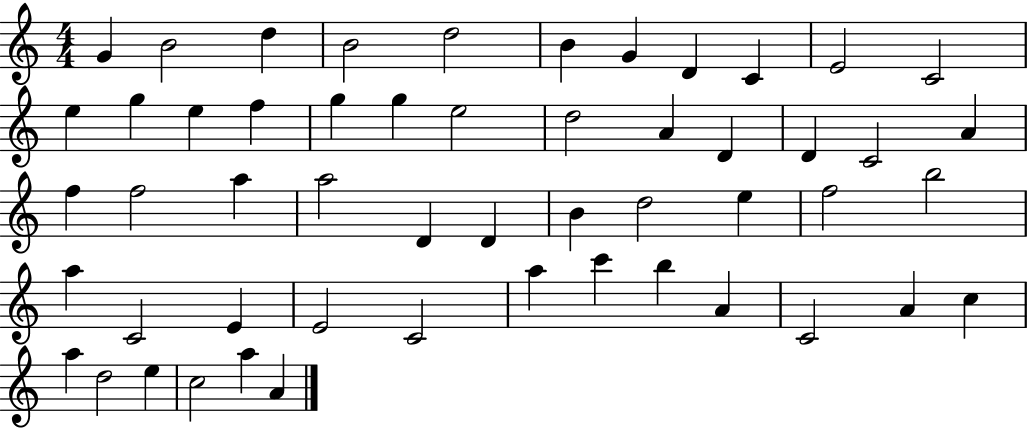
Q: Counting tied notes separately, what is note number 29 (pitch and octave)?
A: D4